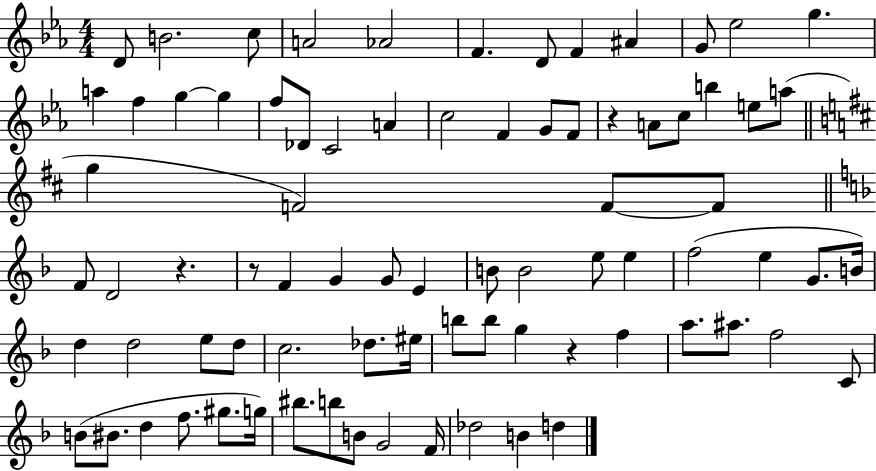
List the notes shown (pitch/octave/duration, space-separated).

D4/e B4/h. C5/e A4/h Ab4/h F4/q. D4/e F4/q A#4/q G4/e Eb5/h G5/q. A5/q F5/q G5/q G5/q F5/e Db4/e C4/h A4/q C5/h F4/q G4/e F4/e R/q A4/e C5/e B5/q E5/e A5/e G5/q F4/h F4/e F4/e F4/e D4/h R/q. R/e F4/q G4/q G4/e E4/q B4/e B4/h E5/e E5/q F5/h E5/q G4/e. B4/s D5/q D5/h E5/e D5/e C5/h. Db5/e. E#5/s B5/e B5/e G5/q R/q F5/q A5/e. A#5/e. F5/h C4/e B4/e B#4/e. D5/q F5/e. G#5/e. G5/s B#5/e. B5/e B4/e G4/h F4/s Db5/h B4/q D5/q